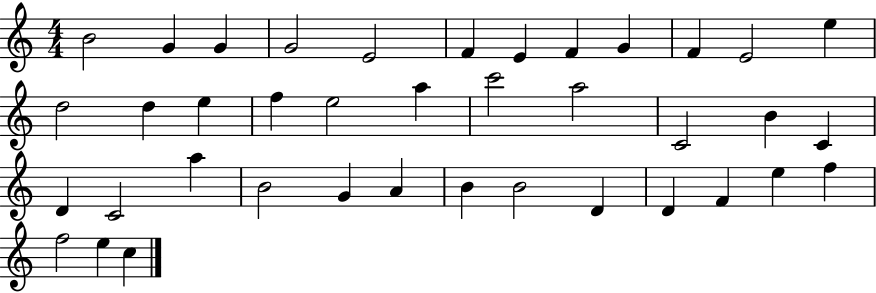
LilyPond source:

{
  \clef treble
  \numericTimeSignature
  \time 4/4
  \key c \major
  b'2 g'4 g'4 | g'2 e'2 | f'4 e'4 f'4 g'4 | f'4 e'2 e''4 | \break d''2 d''4 e''4 | f''4 e''2 a''4 | c'''2 a''2 | c'2 b'4 c'4 | \break d'4 c'2 a''4 | b'2 g'4 a'4 | b'4 b'2 d'4 | d'4 f'4 e''4 f''4 | \break f''2 e''4 c''4 | \bar "|."
}